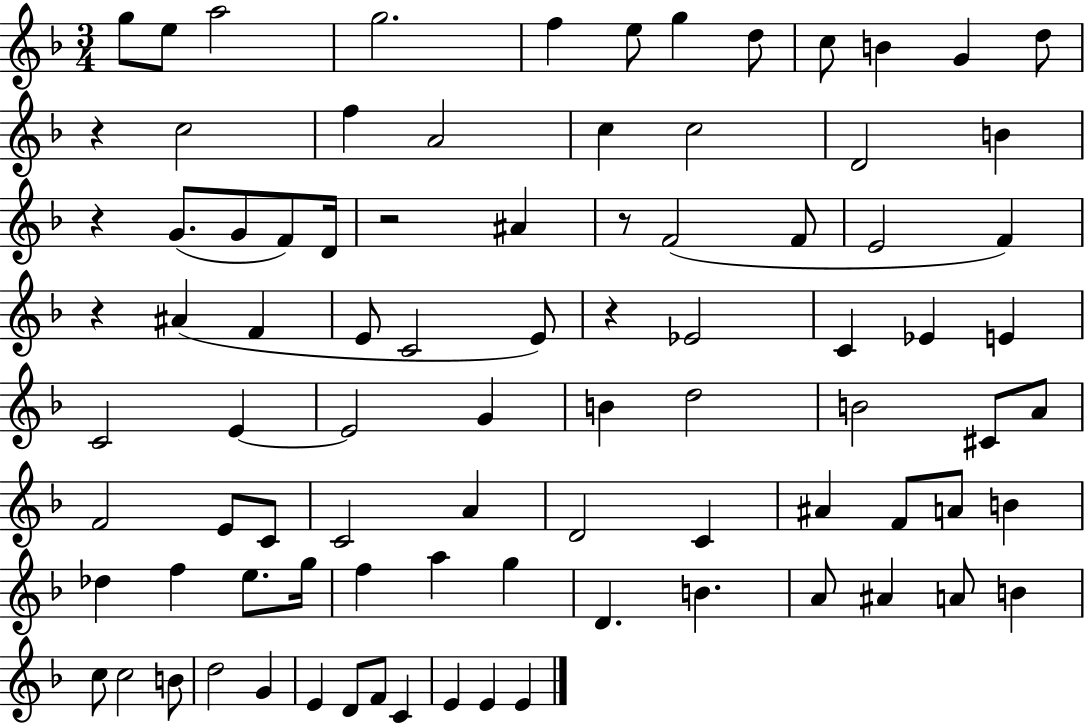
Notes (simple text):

G5/e E5/e A5/h G5/h. F5/q E5/e G5/q D5/e C5/e B4/q G4/q D5/e R/q C5/h F5/q A4/h C5/q C5/h D4/h B4/q R/q G4/e. G4/e F4/e D4/s R/h A#4/q R/e F4/h F4/e E4/h F4/q R/q A#4/q F4/q E4/e C4/h E4/e R/q Eb4/h C4/q Eb4/q E4/q C4/h E4/q E4/h G4/q B4/q D5/h B4/h C#4/e A4/e F4/h E4/e C4/e C4/h A4/q D4/h C4/q A#4/q F4/e A4/e B4/q Db5/q F5/q E5/e. G5/s F5/q A5/q G5/q D4/q. B4/q. A4/e A#4/q A4/e B4/q C5/e C5/h B4/e D5/h G4/q E4/q D4/e F4/e C4/q E4/q E4/q E4/q